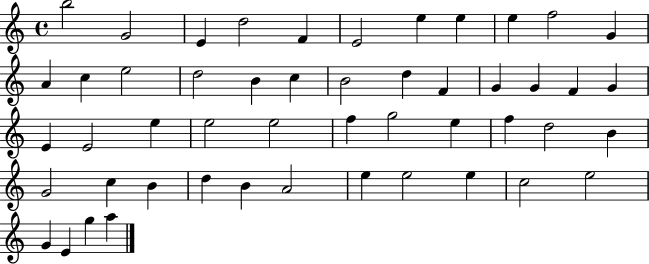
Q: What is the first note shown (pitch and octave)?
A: B5